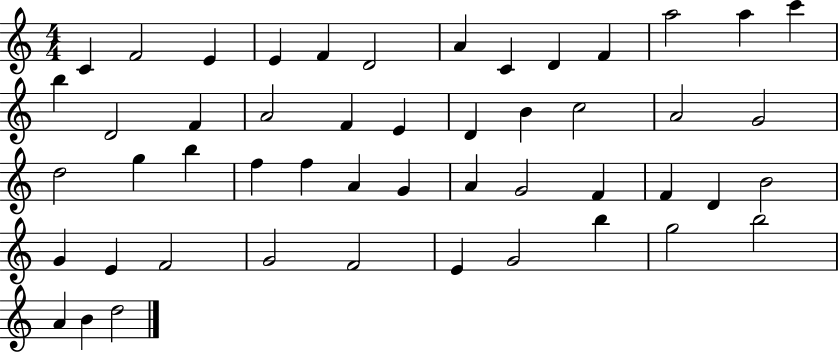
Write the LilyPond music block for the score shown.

{
  \clef treble
  \numericTimeSignature
  \time 4/4
  \key c \major
  c'4 f'2 e'4 | e'4 f'4 d'2 | a'4 c'4 d'4 f'4 | a''2 a''4 c'''4 | \break b''4 d'2 f'4 | a'2 f'4 e'4 | d'4 b'4 c''2 | a'2 g'2 | \break d''2 g''4 b''4 | f''4 f''4 a'4 g'4 | a'4 g'2 f'4 | f'4 d'4 b'2 | \break g'4 e'4 f'2 | g'2 f'2 | e'4 g'2 b''4 | g''2 b''2 | \break a'4 b'4 d''2 | \bar "|."
}